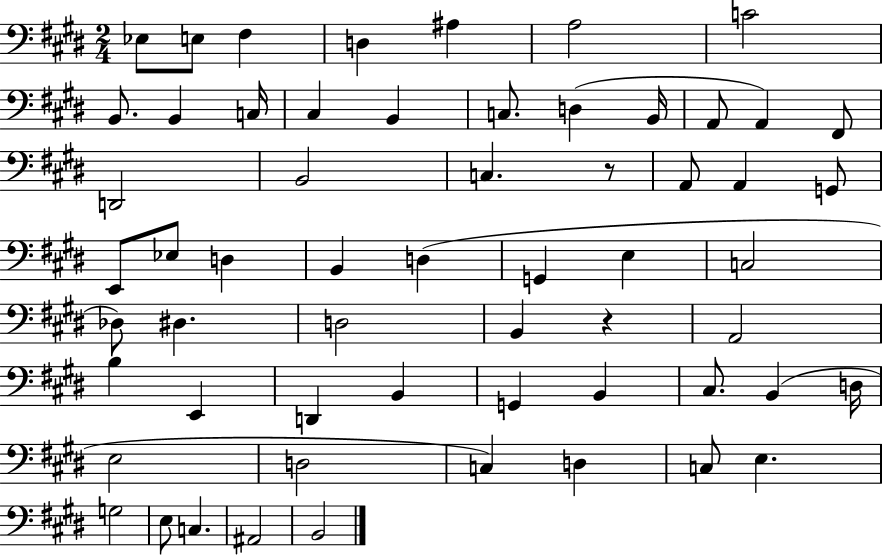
{
  \clef bass
  \numericTimeSignature
  \time 2/4
  \key e \major
  ees8 e8 fis4 | d4 ais4 | a2 | c'2 | \break b,8. b,4 c16 | cis4 b,4 | c8. d4( b,16 | a,8 a,4) fis,8 | \break d,2 | b,2 | c4. r8 | a,8 a,4 g,8 | \break e,8 ees8 d4 | b,4 d4( | g,4 e4 | c2 | \break des8) dis4. | d2 | b,4 r4 | a,2 | \break b4 e,4 | d,4 b,4 | g,4 b,4 | cis8. b,4( d16 | \break e2 | d2 | c4) d4 | c8 e4. | \break g2 | e8 c4. | ais,2 | b,2 | \break \bar "|."
}